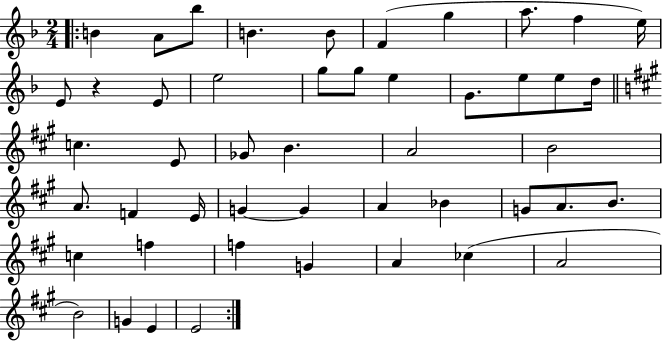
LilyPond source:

{
  \clef treble
  \numericTimeSignature
  \time 2/4
  \key f \major
  \repeat volta 2 { \bar ".|:" b'4 a'8 bes''8 | b'4. b'8 | f'4( g''4 | a''8. f''4 e''16) | \break e'8 r4 e'8 | e''2 | g''8 g''8 e''4 | g'8. e''8 e''8 d''16 | \break \bar "||" \break \key a \major c''4. e'8 | ges'8 b'4. | a'2 | b'2 | \break a'8. f'4 e'16 | g'4~ g'4 | a'4 bes'4 | g'8 a'8. b'8. | \break c''4 f''4 | f''4 g'4 | a'4 ces''4( | a'2 | \break b'2) | g'4 e'4 | e'2 | }
}